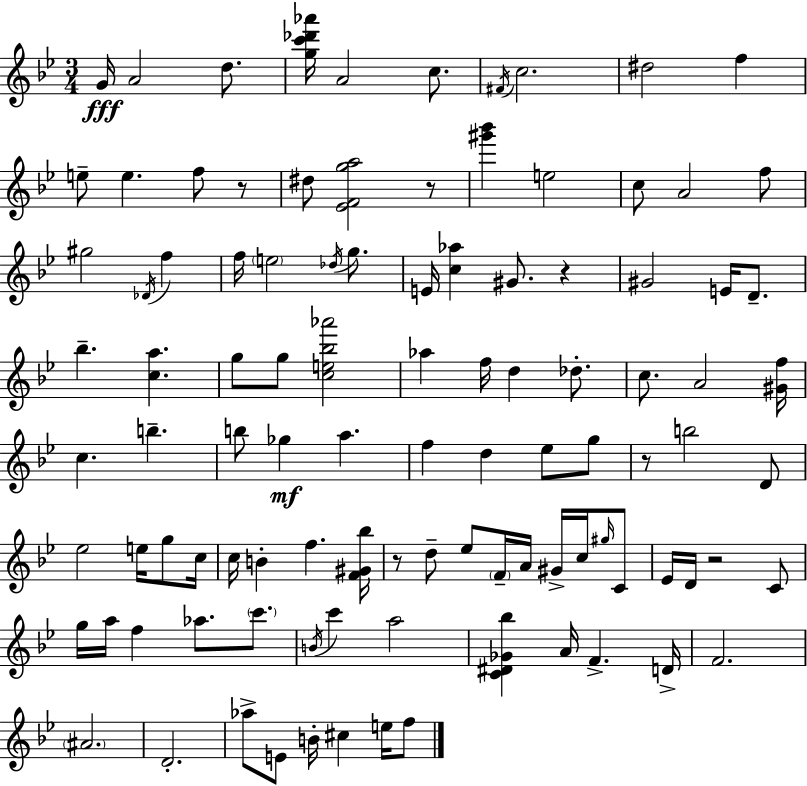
G4/s A4/h D5/e. [G5,C6,Db6,Ab6]/s A4/h C5/e. {F#4/s} C5/h. D#5/h F5/q E5/e E5/q. F5/e R/e D#5/e [Eb4,F4,G5,A5]/h R/e [G#6,Bb6]/q E5/h C5/e A4/h F5/e G#5/h {Db4/s} F5/q F5/s E5/h {Db5/s} G5/e. E4/s [C5,Ab5]/q G#4/e. R/q G#4/h E4/s D4/e. Bb5/q. [C5,A5]/q. G5/e G5/e [C5,E5,Bb5,Ab6]/h Ab5/q F5/s D5/q Db5/e. C5/e. A4/h [G#4,F5]/s C5/q. B5/q. B5/e Gb5/q A5/q. F5/q D5/q Eb5/e G5/e R/e B5/h D4/e Eb5/h E5/s G5/e C5/s C5/s B4/q F5/q. [F4,G#4,Bb5]/s R/e D5/e Eb5/e F4/s A4/s G#4/s C5/s {G#5/s} C4/e Eb4/s D4/s R/h C4/e G5/s A5/s F5/q Ab5/e. C6/e. {B4/s} C6/q A5/h [C4,D#4,Gb4,Bb5]/q A4/s F4/q. D4/s F4/h. A#4/h. D4/h. Ab5/e E4/e B4/s C#5/q E5/s F5/e